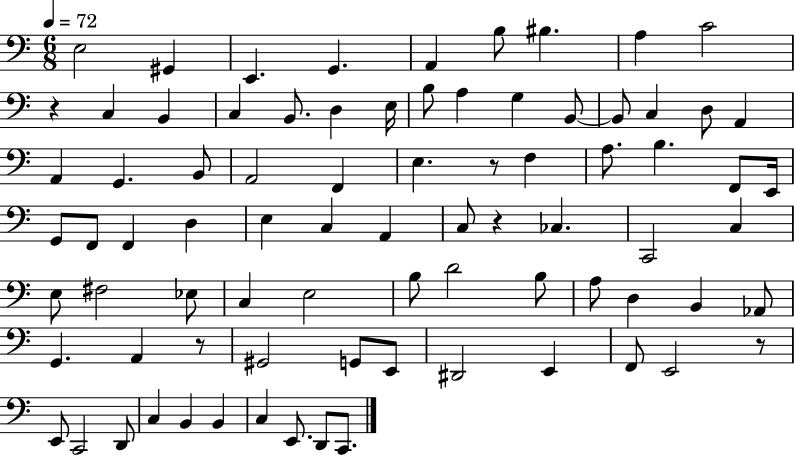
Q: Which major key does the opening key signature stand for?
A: C major